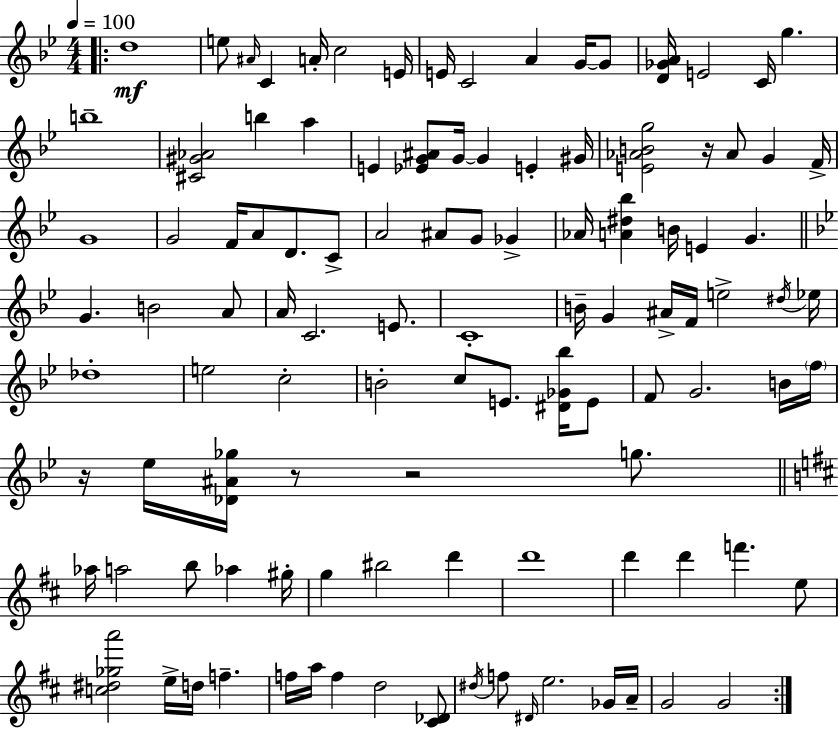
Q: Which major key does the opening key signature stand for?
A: Bb major